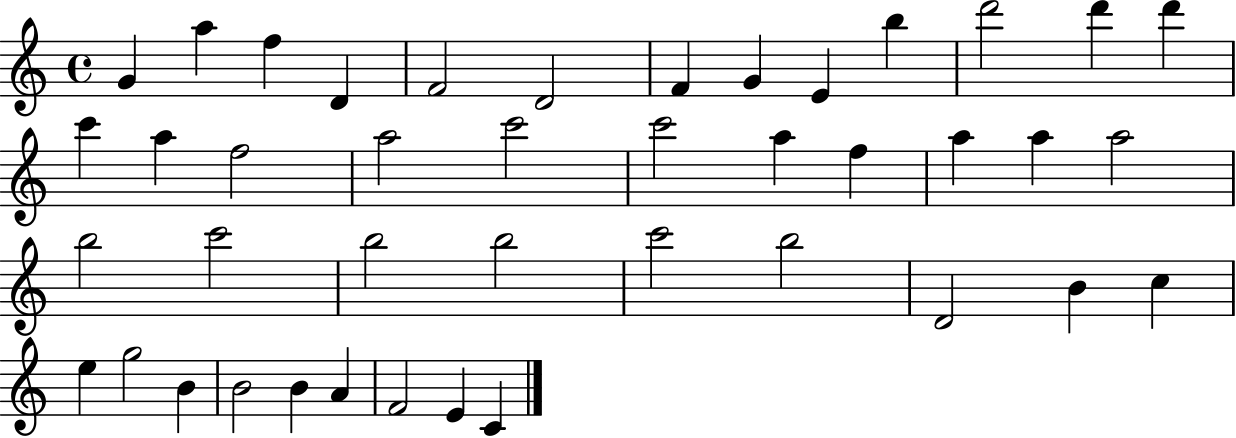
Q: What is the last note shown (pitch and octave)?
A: C4